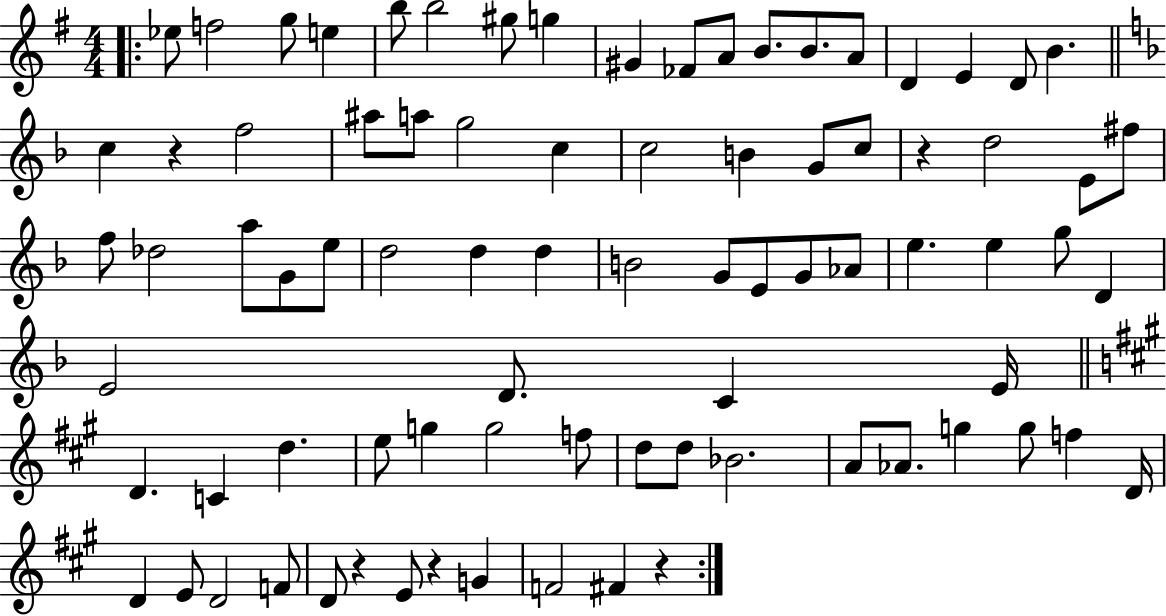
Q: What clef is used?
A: treble